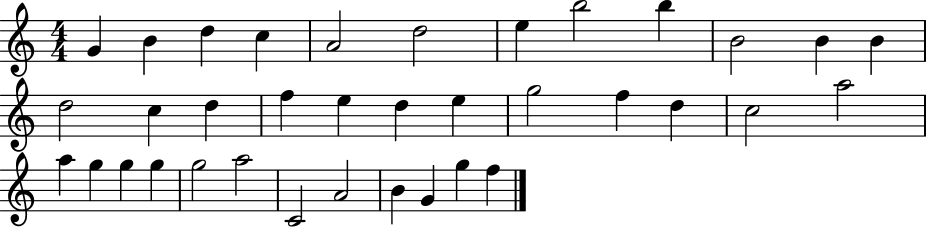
{
  \clef treble
  \numericTimeSignature
  \time 4/4
  \key c \major
  g'4 b'4 d''4 c''4 | a'2 d''2 | e''4 b''2 b''4 | b'2 b'4 b'4 | \break d''2 c''4 d''4 | f''4 e''4 d''4 e''4 | g''2 f''4 d''4 | c''2 a''2 | \break a''4 g''4 g''4 g''4 | g''2 a''2 | c'2 a'2 | b'4 g'4 g''4 f''4 | \break \bar "|."
}